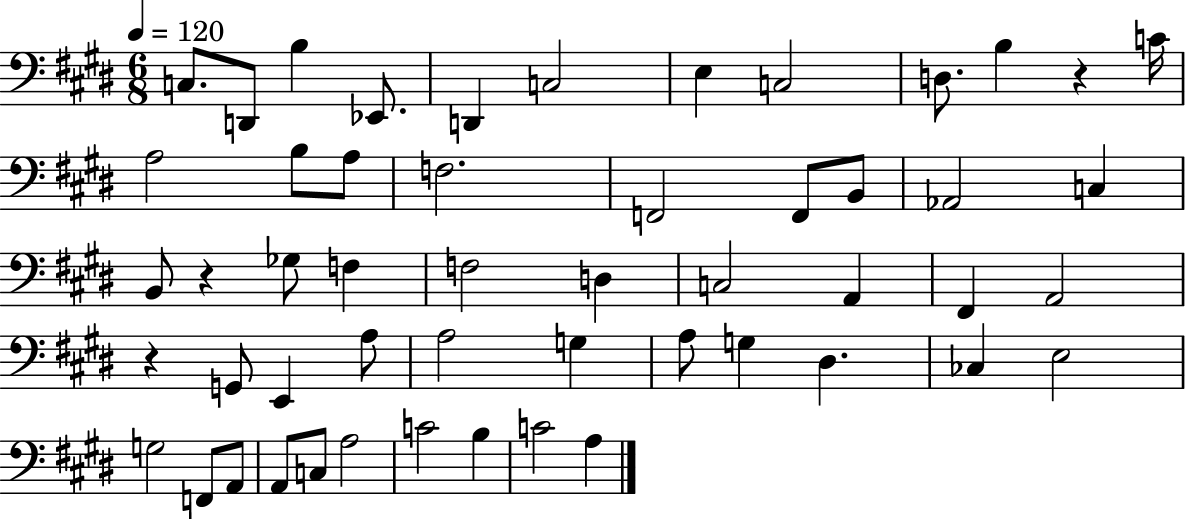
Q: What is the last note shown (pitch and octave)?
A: A3